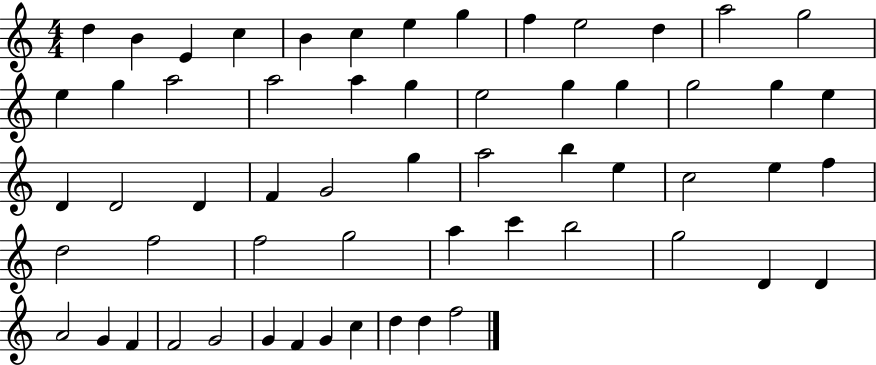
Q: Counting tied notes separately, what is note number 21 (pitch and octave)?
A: G5